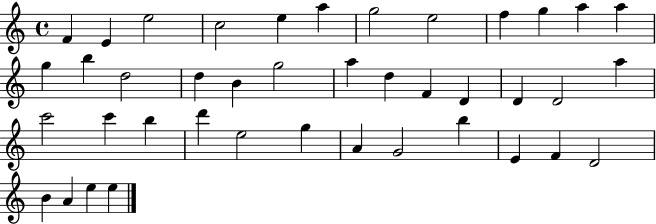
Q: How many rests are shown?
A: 0